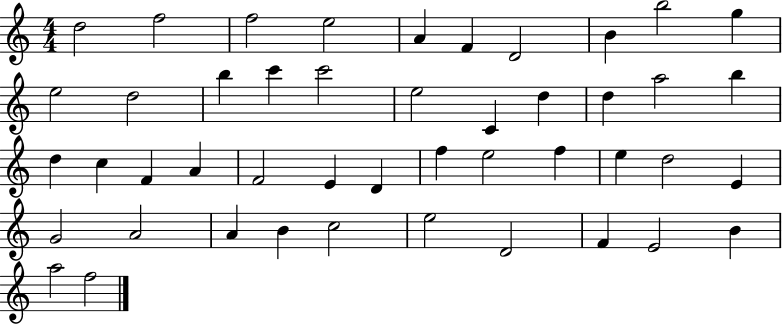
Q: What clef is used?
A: treble